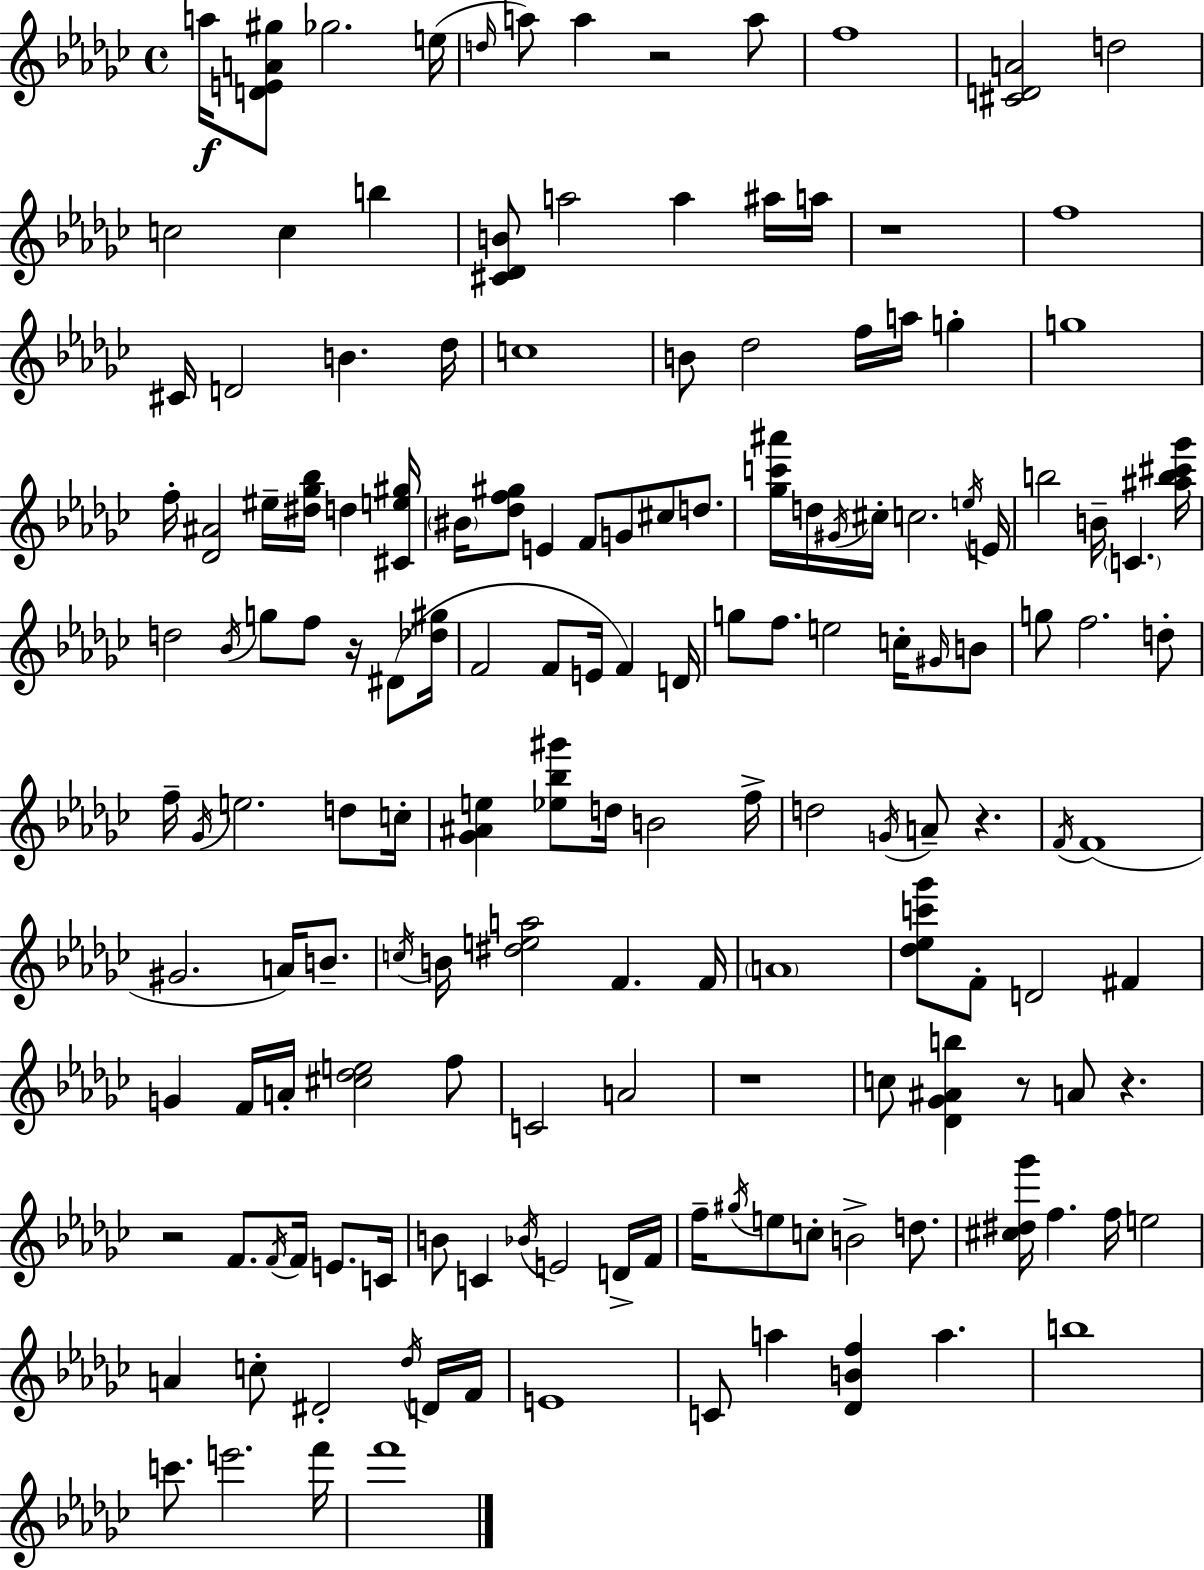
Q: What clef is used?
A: treble